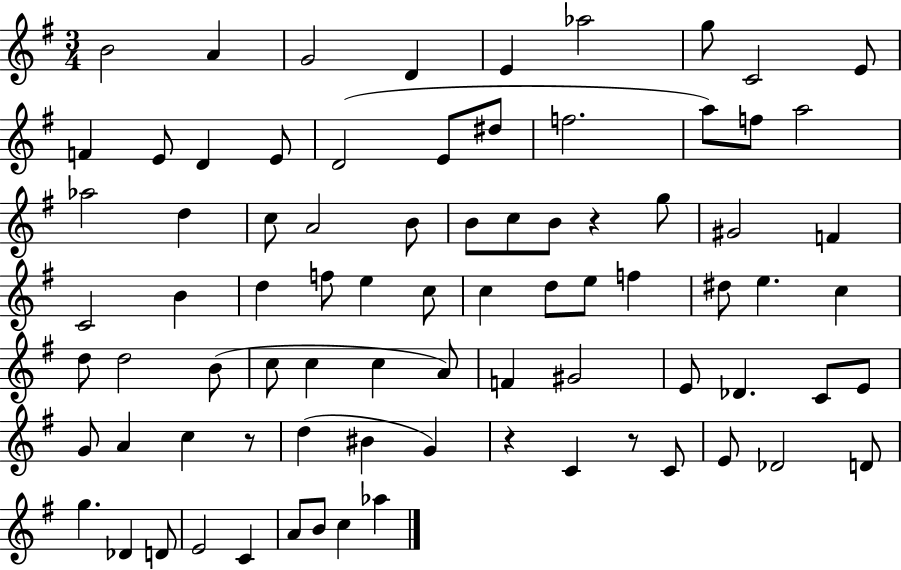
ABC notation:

X:1
T:
M:3/4
L:1/8
K:G
B4 A2 | G4 D2 | E2 _a4 | g C4 E |
=F2 E D2 E | (D4 E ^d | =f6 | a) =f a4 |
_a4 d2 | c A4 B | B c B z2 g | ^G4 =F2 |
C4 B2 | d2 =f e2 c | c2 d e =f2 | ^d e3 c2 |
d d4 (B | c c2 c2 A) | =F2 ^G4 | E _D3 C E |
G A2 c2 z | (d2 ^B2 G2) | z2 C2 z C | E _D4 =D |
g3 _D2 =D | E4 C2 | A B c2 _a2 |]